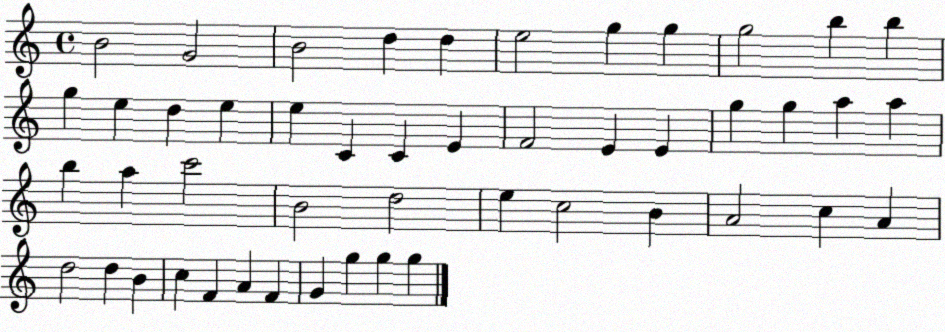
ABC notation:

X:1
T:
M:C
L:1/8
K:C
B4 G4 | B4 d2 d2 | e4 g2 g2 | g4 b2 b2 |
g2 e2 d2 e2 | e2 C2 C2 E2 | F4 E2 E2 | g2 g2 a2 a2 |
b2 a2 c'4 | B4 d4 | e2 c4 B2 | A4 c2 A2 |
d4 d2 B2 | c2 F2 A2 F2 | G2 g2 g2 g2 |]